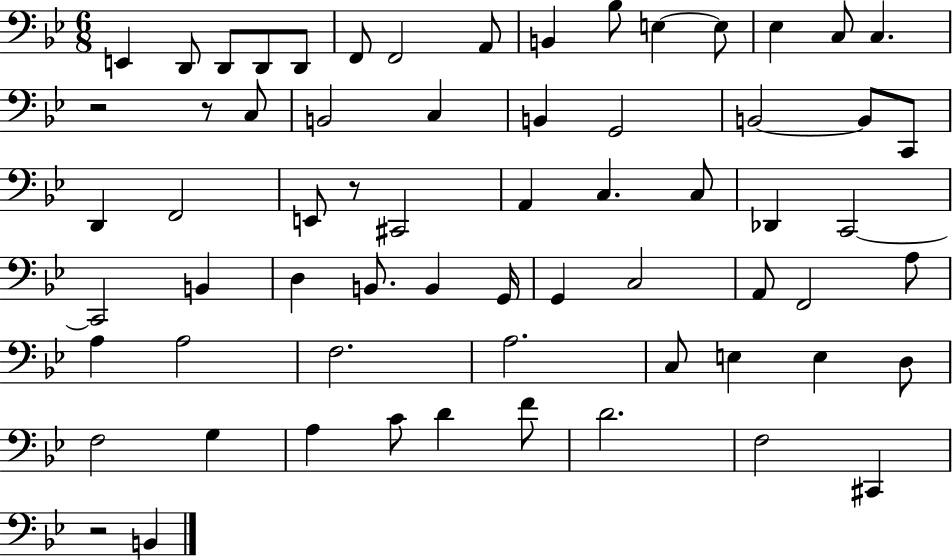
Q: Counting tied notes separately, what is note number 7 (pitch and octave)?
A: F2